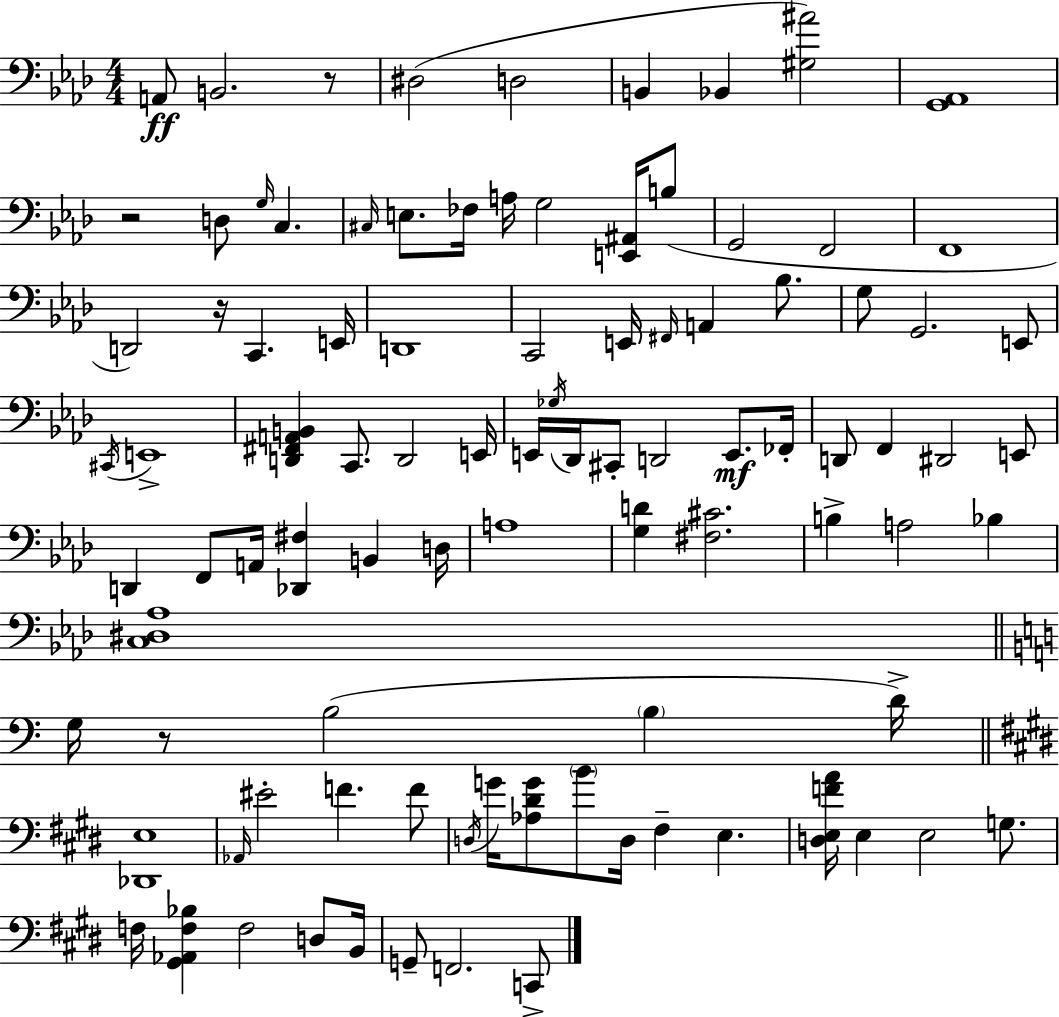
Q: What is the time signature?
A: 4/4